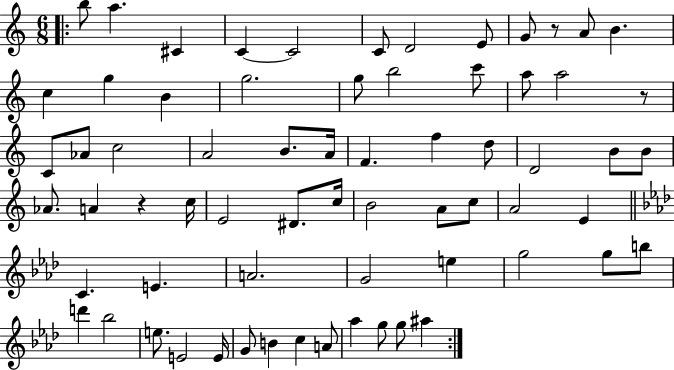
B5/e A5/q. C#4/q C4/q C4/h C4/e D4/h E4/e G4/e R/e A4/e B4/q. C5/q G5/q B4/q G5/h. G5/e B5/h C6/e A5/e A5/h R/e C4/e Ab4/e C5/h A4/h B4/e. A4/s F4/q. F5/q D5/e D4/h B4/e B4/e Ab4/e. A4/q R/q C5/s E4/h D#4/e. C5/s B4/h A4/e C5/e A4/h E4/q C4/q. E4/q. A4/h. G4/h E5/q G5/h G5/e B5/e D6/q Bb5/h E5/e. E4/h E4/s G4/e B4/q C5/q A4/e Ab5/q G5/e G5/e A#5/q